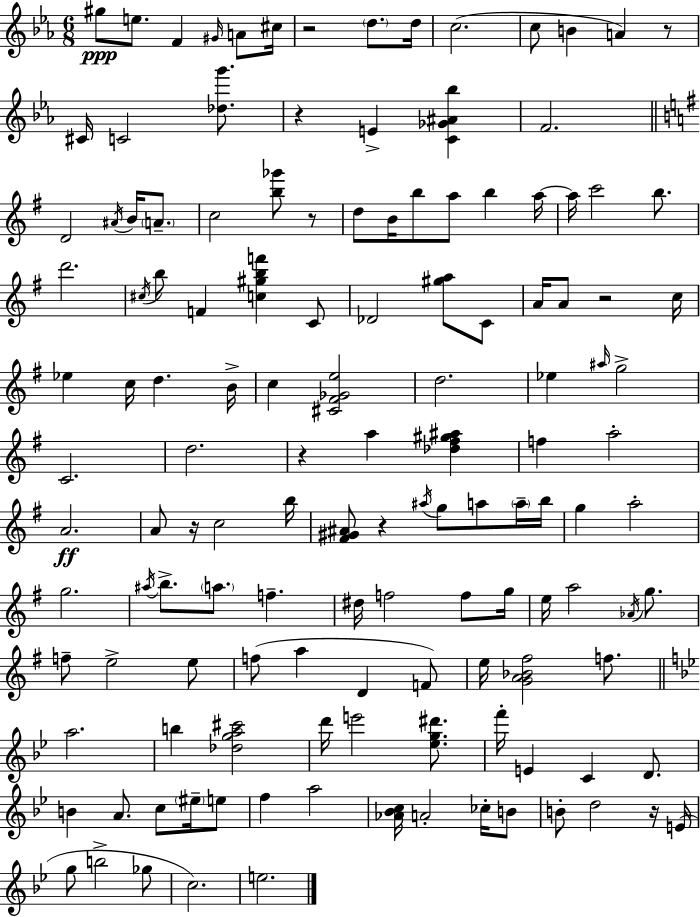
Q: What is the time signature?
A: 6/8